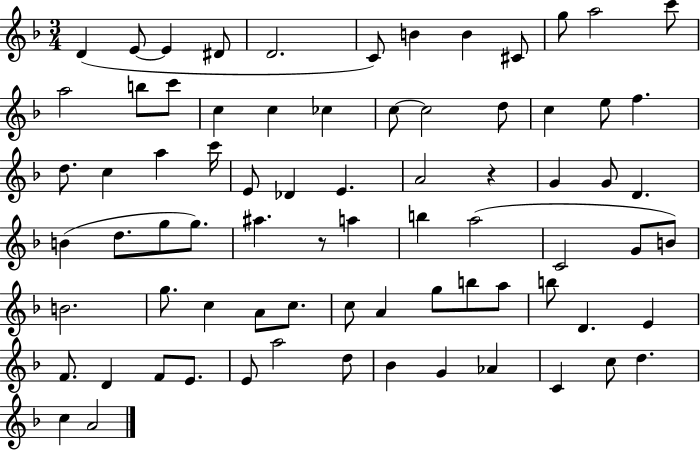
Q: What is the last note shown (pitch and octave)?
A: A4